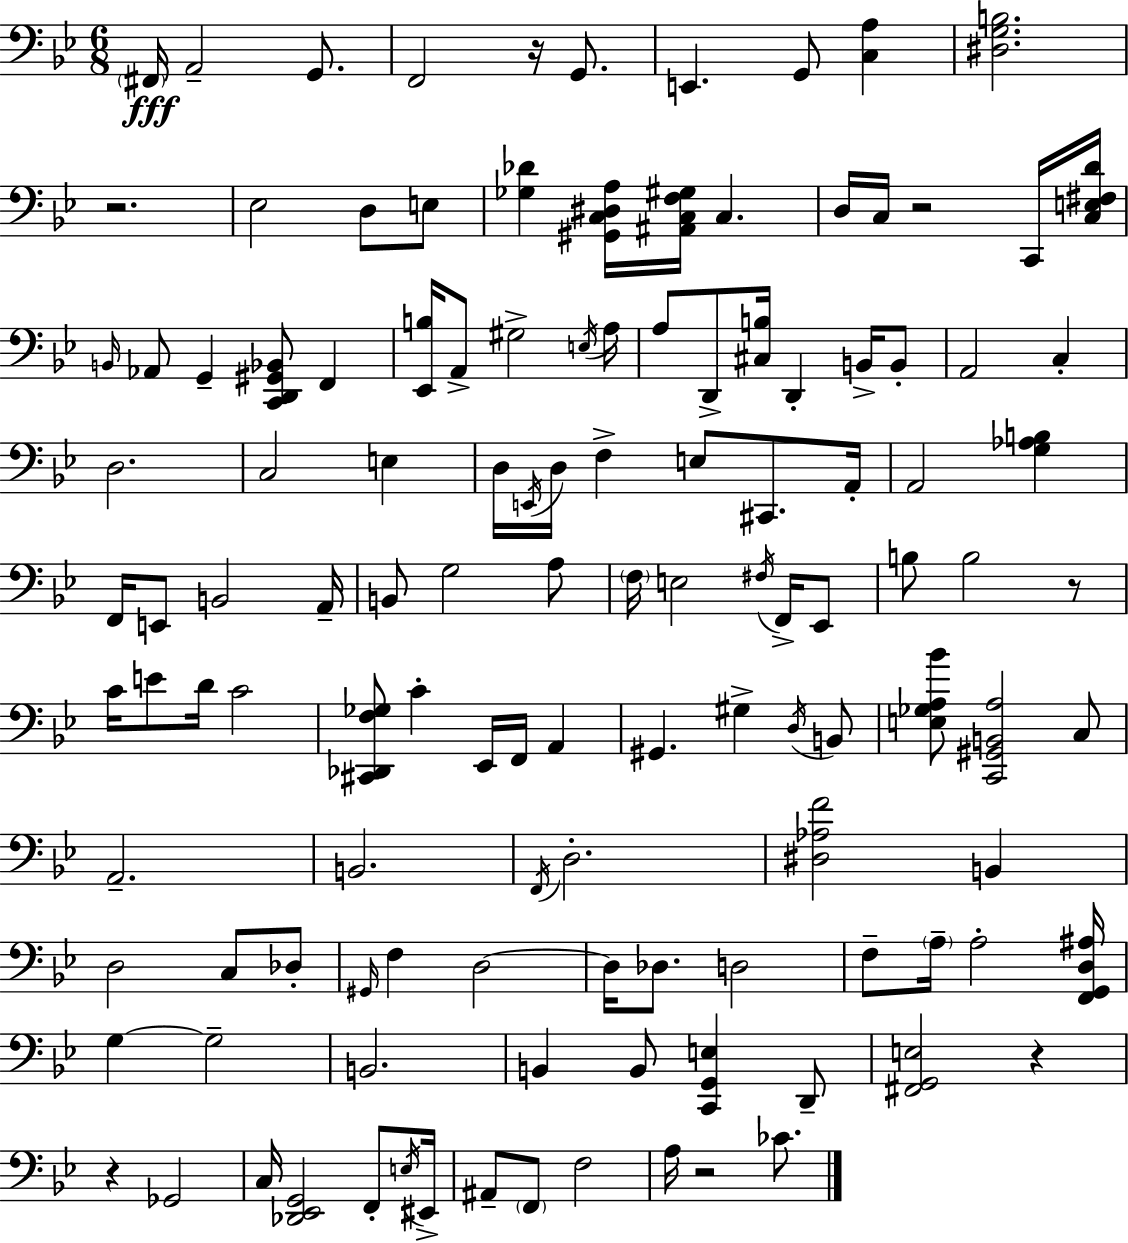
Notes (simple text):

F#2/s A2/h G2/e. F2/h R/s G2/e. E2/q. G2/e [C3,A3]/q [D#3,G3,B3]/h. R/h. Eb3/h D3/e E3/e [Gb3,Db4]/q [G#2,C3,D#3,A3]/s [A#2,C3,F3,G#3]/s C3/q. D3/s C3/s R/h C2/s [C3,E3,F#3,D4]/s {B2/s} Ab2/e G2/q [C2,D2,G#2,Bb2]/e F2/q [Eb2,B3]/s A2/e G#3/h {E3/s} A3/s A3/e D2/e [C#3,B3]/s D2/q B2/s B2/e A2/h C3/q D3/h. C3/h E3/q D3/s {E2/s} D3/s F3/q E3/e C#2/e. A2/s A2/h [G3,Ab3,B3]/q F2/s E2/e B2/h A2/s B2/e G3/h A3/e F3/s E3/h {F#3/s} F2/s Eb2/e B3/e B3/h R/e C4/s E4/e D4/s C4/h [C#2,Db2,F3,Gb3]/e C4/q Eb2/s F2/s A2/q G#2/q. G#3/q {D3/s} B2/e [E3,Gb3,A3,Bb4]/e [C2,G#2,B2,A3]/h C3/e A2/h. B2/h. {F2/s} D3/h. [D#3,Ab3,F4]/h B2/q D3/h C3/e Db3/e {G#2/s} F3/q D3/h D3/s Db3/e. D3/h F3/e A3/s A3/h [F2,G2,D3,A#3]/s G3/q G3/h B2/h. B2/q B2/e [C2,G2,E3]/q D2/e [F#2,G2,E3]/h R/q R/q Gb2/h C3/s [Db2,Eb2,G2]/h F2/e {E3/s} E#2/s A#2/e F2/e F3/h A3/s R/h Cb4/e.